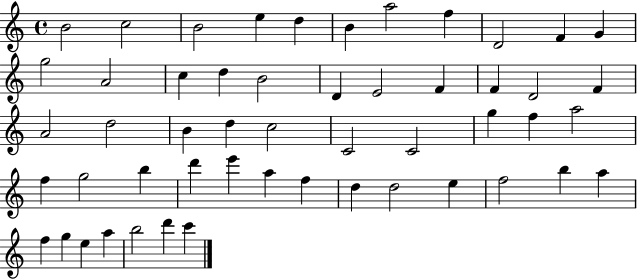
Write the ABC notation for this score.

X:1
T:
M:C
L:1/8
K:C
B4 c4 | B4 e2 d2 | B2 a4 f2 | D4 F2 G2 |
g4 A4 | c2 d2 B4 | D2 E4 F2 | F2 D4 F2 |
A4 d4 | B2 d2 c4 | C4 C4 | g2 f2 a4 |
f2 g4 b2 | d'2 e'2 a2 f2 | d2 d4 e2 | f4 b2 a2 |
f2 g2 e2 a2 | b4 d'2 c'2 |]